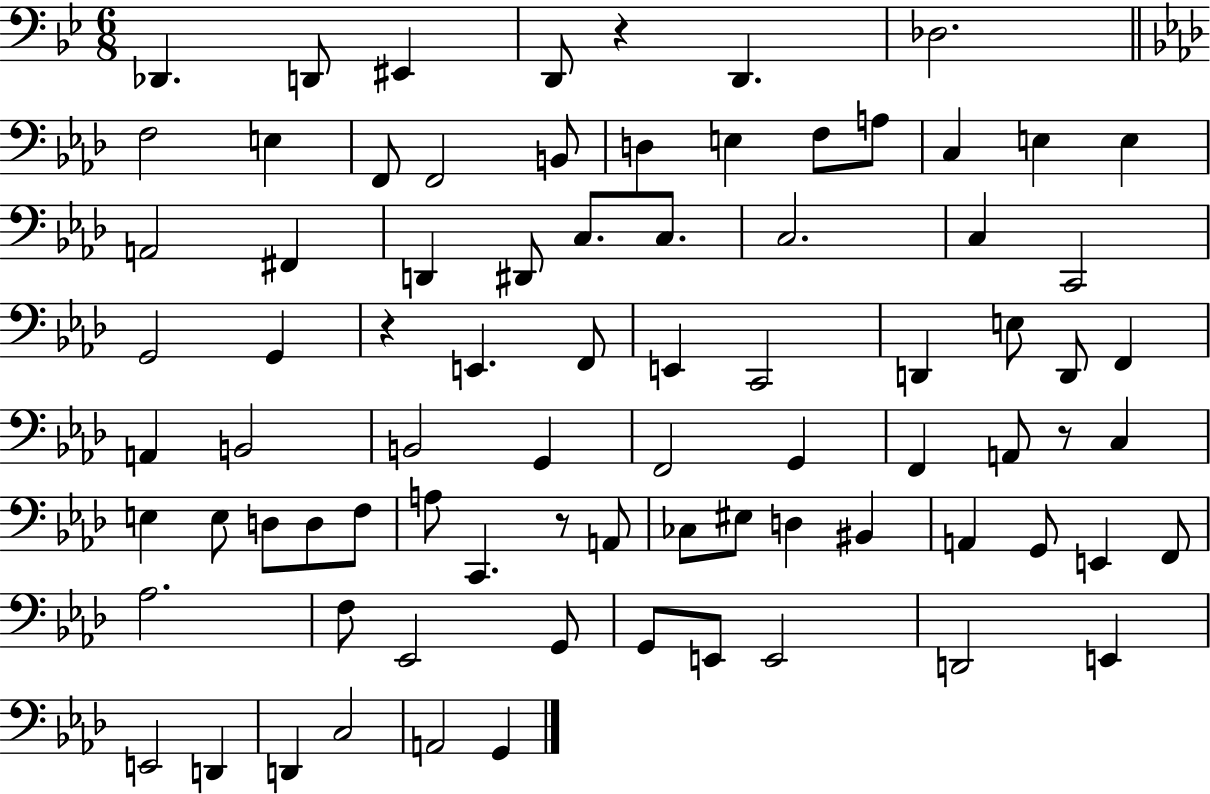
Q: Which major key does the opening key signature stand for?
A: Bb major